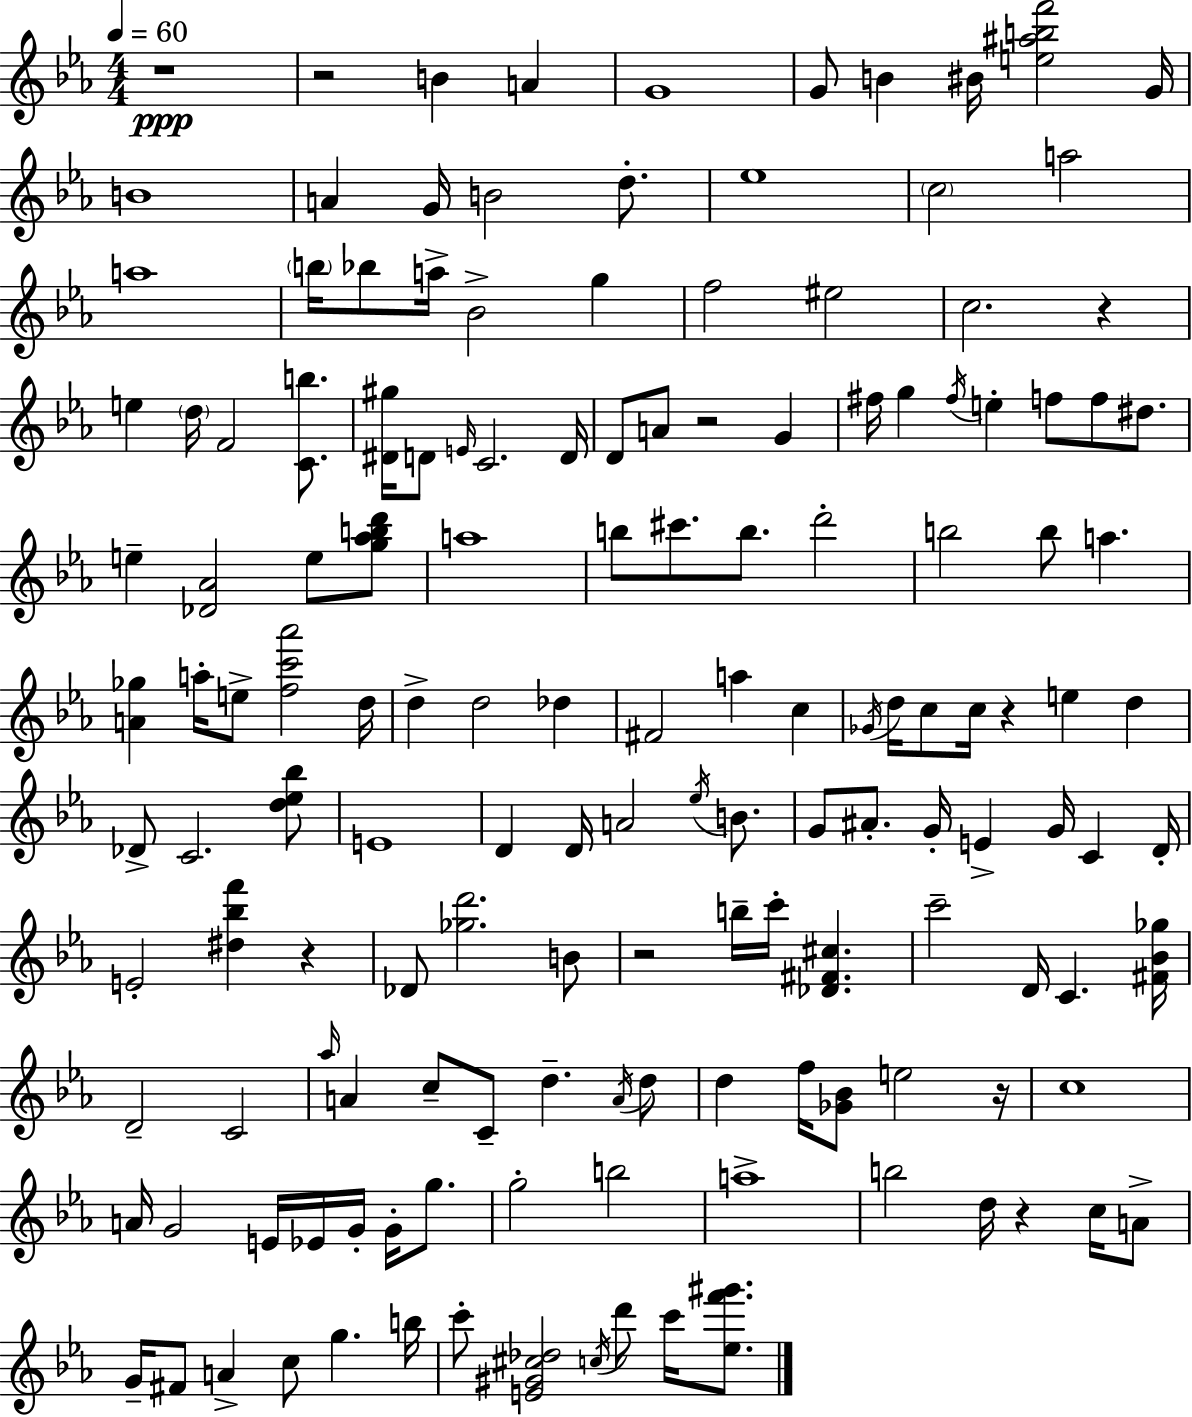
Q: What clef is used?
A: treble